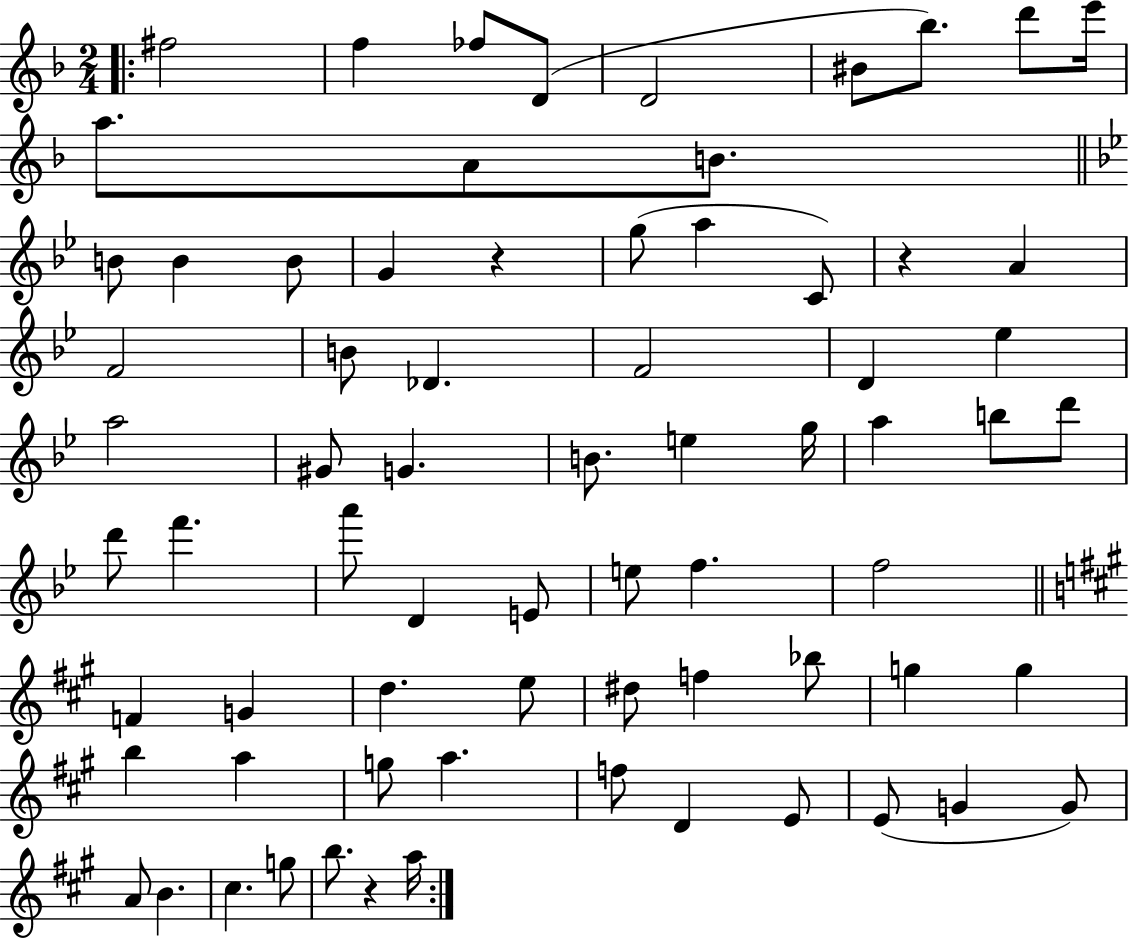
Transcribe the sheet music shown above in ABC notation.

X:1
T:
M:2/4
L:1/8
K:F
|: ^f4 | f2 _f (D | D4 | ^B _b3/2) d' e'/2 |
a3/2 A =B3/2 ||
K:Bb
=B =B2 =B | G2 z2 | (g a2 C) | z2 A2 |
F4 | =B _D3 | F4 | D2 e2 |
a4 | ^G =G3 | =B3/2 =e2 g/2 | a2 =b d' |
d' f'3 | a' D2 =E | =e f3 | f4 ||
K:A
=F2 =G2 | d3 e | ^d =f2 _b | =g2 =g2 |
b2 a2 | =g a3 | =f D2 E | (E =G2 =G) |
A B3 | c3 =g | b3/2 z2 a/2 :|